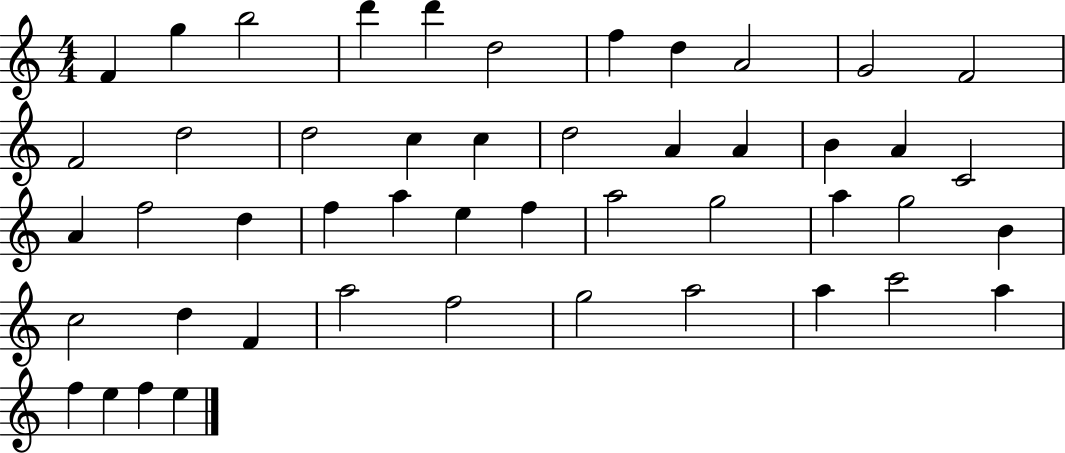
F4/q G5/q B5/h D6/q D6/q D5/h F5/q D5/q A4/h G4/h F4/h F4/h D5/h D5/h C5/q C5/q D5/h A4/q A4/q B4/q A4/q C4/h A4/q F5/h D5/q F5/q A5/q E5/q F5/q A5/h G5/h A5/q G5/h B4/q C5/h D5/q F4/q A5/h F5/h G5/h A5/h A5/q C6/h A5/q F5/q E5/q F5/q E5/q